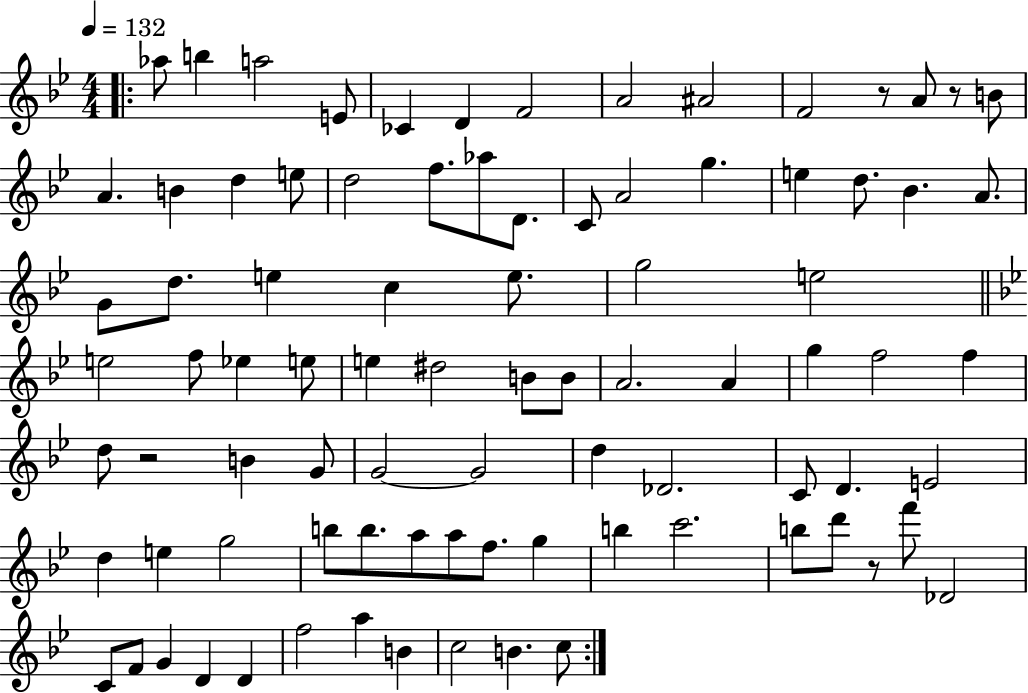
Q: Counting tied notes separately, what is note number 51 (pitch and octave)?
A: G4